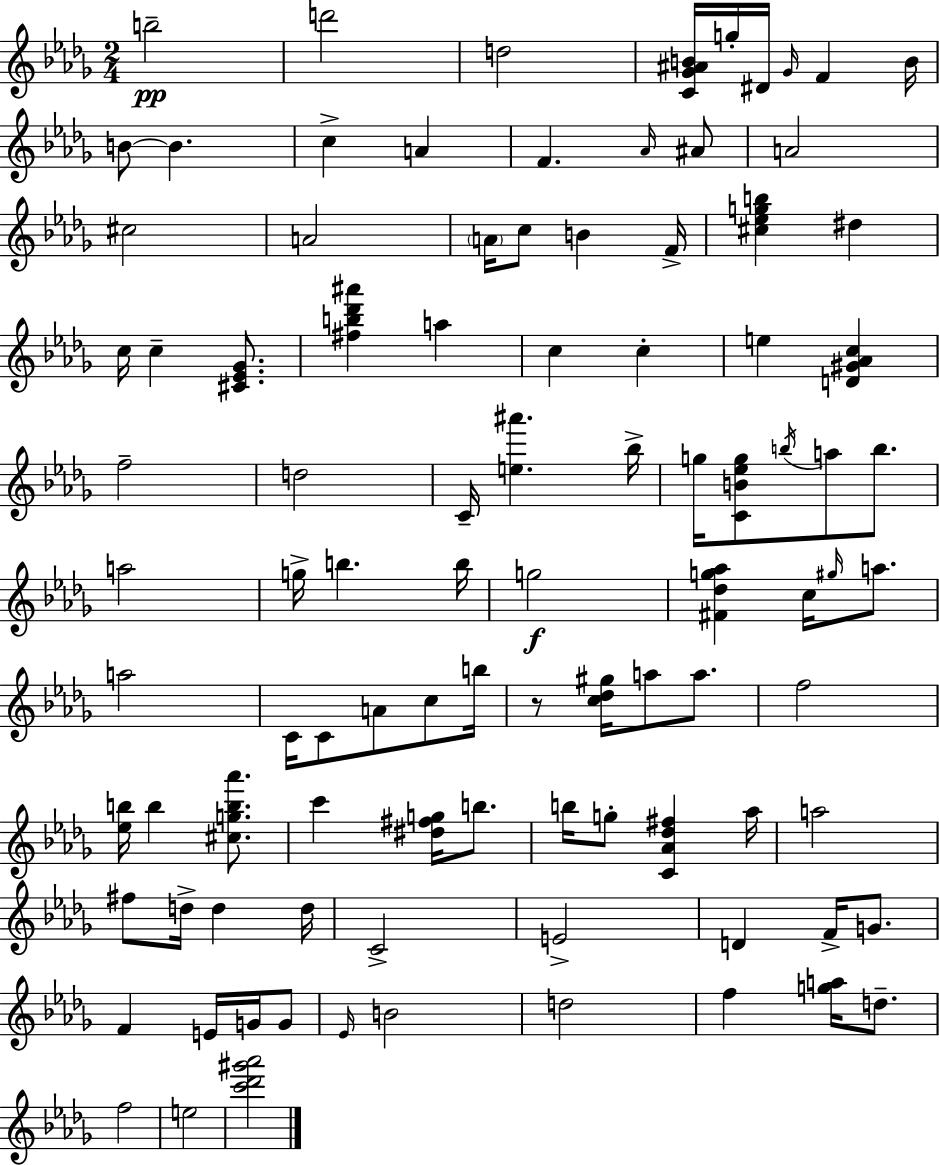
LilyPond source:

{
  \clef treble
  \numericTimeSignature
  \time 2/4
  \key bes \minor
  b''2--\pp | d'''2 | d''2 | <c' ges' ais' b'>16 g''16-. dis'16 \grace { ges'16 } f'4 b'16 | \break b'8~ b'4. | c''4-> a'4 | f'4. \grace { aes'16 } ais'8 | a'2 | \break cis''2 | a'2 | \parenthesize a'16 c''8 b'4 f'16-> | <cis'' ees'' g'' b''>4 dis''4 | \break c''16 c''4-- <cis' ees' ges'>8. | <fis'' b'' des''' ais'''>4 a''4 | c''4 c''4-. | e''4 <d' gis' aes' c''>4 | \break f''2-- | d''2 | c'16-- <e'' ais'''>4. bes''16-> | g''16 <c' b' ees'' g''>8 \acciaccatura { b''16 } a''8 b''8. | \break a''2 | g''16-> b''4. b''16 | g''2\f | <fis' des'' g'' aes''>4 c''16 \grace { gis''16 } a''8. | \break a''2 | c'16 c'8 a'8 c''8 b''16 | r8 <c'' des'' gis''>16 a''8 a''8. | f''2 | \break <ees'' b''>16 b''4 <cis'' g'' b'' aes'''>8. | c'''4 <dis'' fis'' g''>16 b''8. | b''16 g''8-. <c' aes' des'' fis''>4 aes''16 | a''2 | \break fis''8 d''16-> d''4 d''16 | c'2-> | e'2-> | d'4 f'16-> g'8. | \break f'4 e'16 g'16 g'8 | \grace { ees'16 } b'2 | d''2 | f''4 <g'' a''>16 d''8.-- | \break f''2 | e''2 | <c''' des''' gis''' aes'''>2 | \bar "|."
}